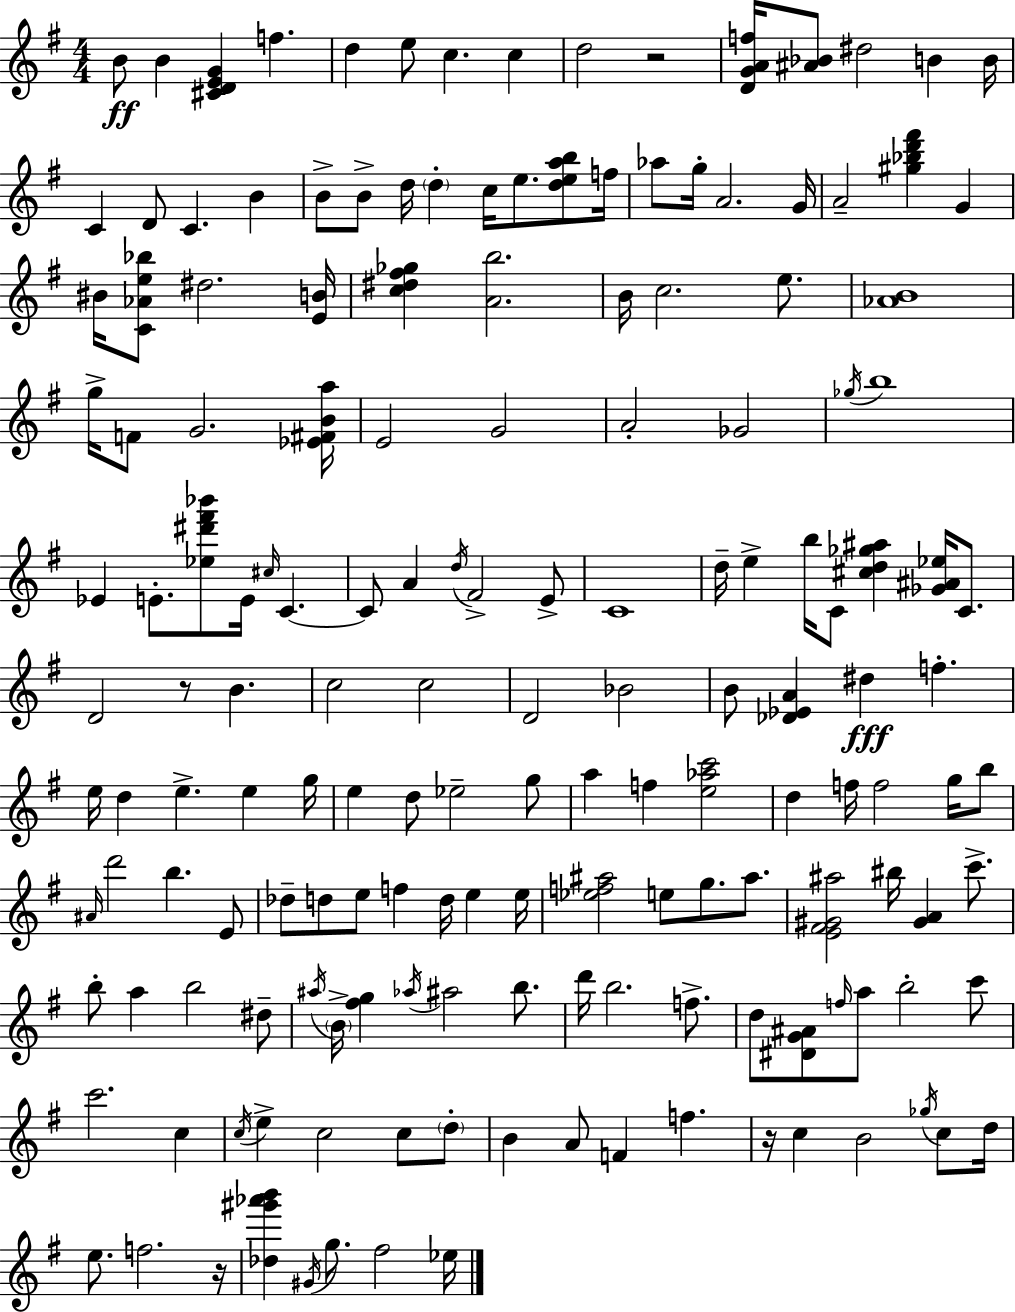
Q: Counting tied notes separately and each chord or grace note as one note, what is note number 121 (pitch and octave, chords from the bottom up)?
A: B5